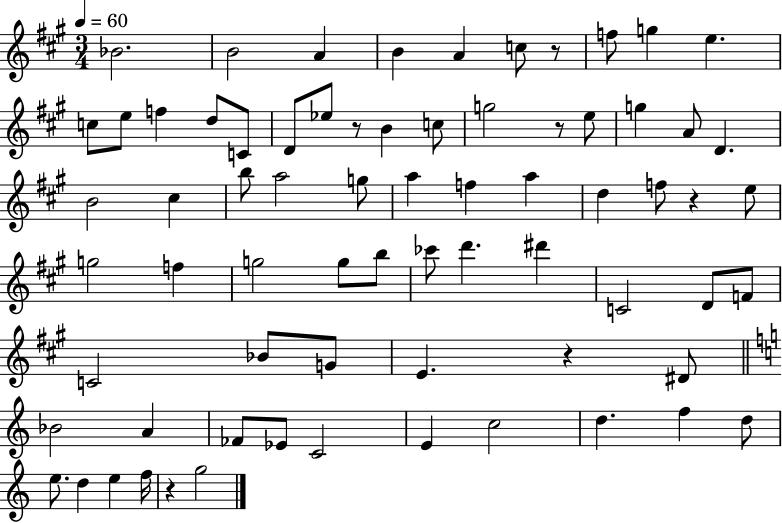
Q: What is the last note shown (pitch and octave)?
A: G5